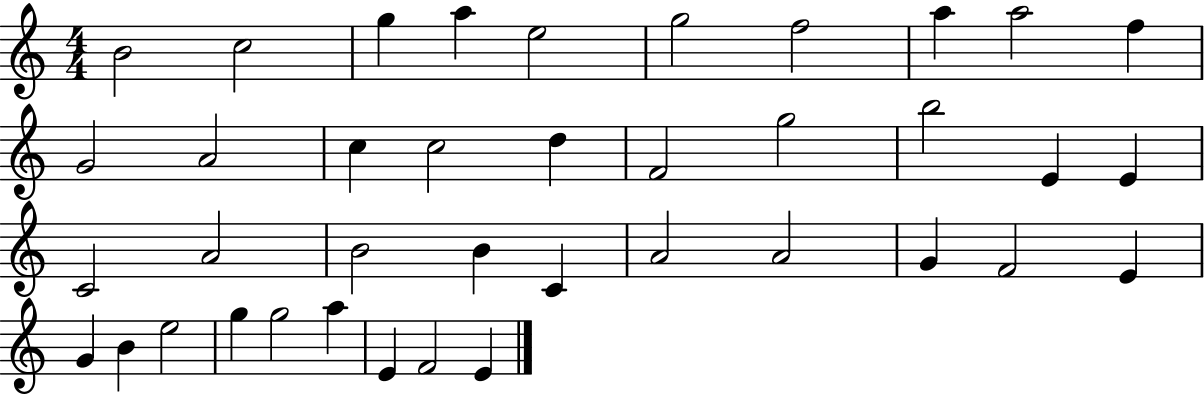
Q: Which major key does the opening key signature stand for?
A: C major